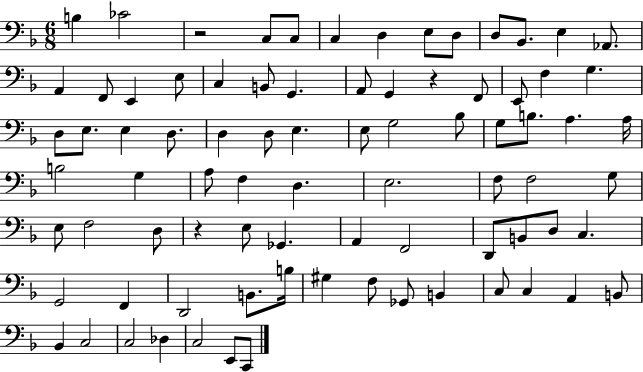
{
  \clef bass
  \numericTimeSignature
  \time 6/8
  \key f \major
  b4 ces'2 | r2 c8 c8 | c4 d4 e8 d8 | d8 bes,8. e4 aes,8. | \break a,4 f,8 e,4 e8 | c4 b,8 g,4. | a,8 g,4 r4 f,8 | e,8 f4 g4. | \break d8 e8. e4 d8. | d4 d8 e4. | e8 g2 bes8 | g8 b8. a4. a16 | \break b2 g4 | a8 f4 d4. | e2. | f8 f2 g8 | \break e8 f2 d8 | r4 e8 ges,4. | a,4 f,2 | d,8 b,8 d8 c4. | \break g,2 f,4 | d,2 b,8. b16 | gis4 f8 ges,8 b,4 | c8 c4 a,4 b,8 | \break bes,4 c2 | c2 des4 | c2 e,8 c,8 | \bar "|."
}